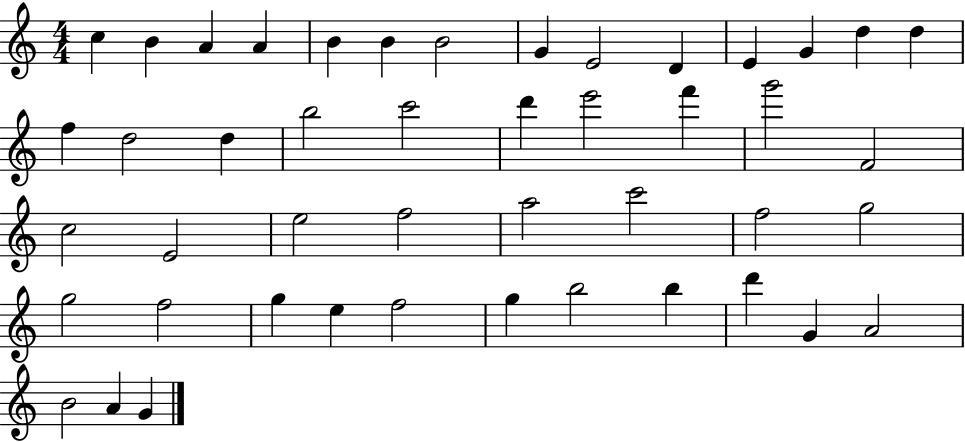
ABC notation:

X:1
T:
M:4/4
L:1/8
K:C
c2 B2 A2 A2 | B2 B2 B4 | G2 E4 D2 | E2 G2 d2 d2 |
f2 d4 d2 | b4 c'4 | d'2 e'4 f'2 | g'4 F4 |
c4 E4 | e4 f4 | a4 c'4 | f4 g4 |
g4 f4 | g2 e2 f4 | g2 b4 b2 | d'2 G2 A4 |
B4 A2 G2 |]